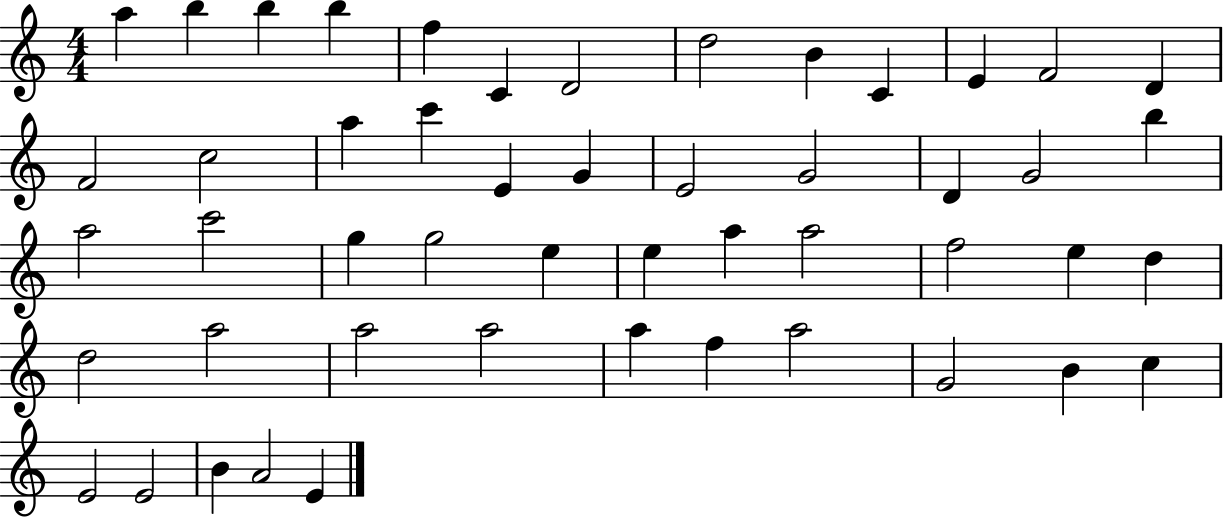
X:1
T:
M:4/4
L:1/8
K:C
a2 b2 b2 b2 | f2 C2 D4 | d4 B2 C2 | E2 F4 D2 |
F4 c4 | a2 c'2 E2 G2 | E4 G4 | D2 G4 b2 |
a4 c'4 | g2 g4 e2 | e2 a2 a4 | f4 e2 d2 |
d4 a4 | a4 a4 | a2 f2 a4 | G4 B2 c2 |
E4 E4 | B2 A4 E2 |]